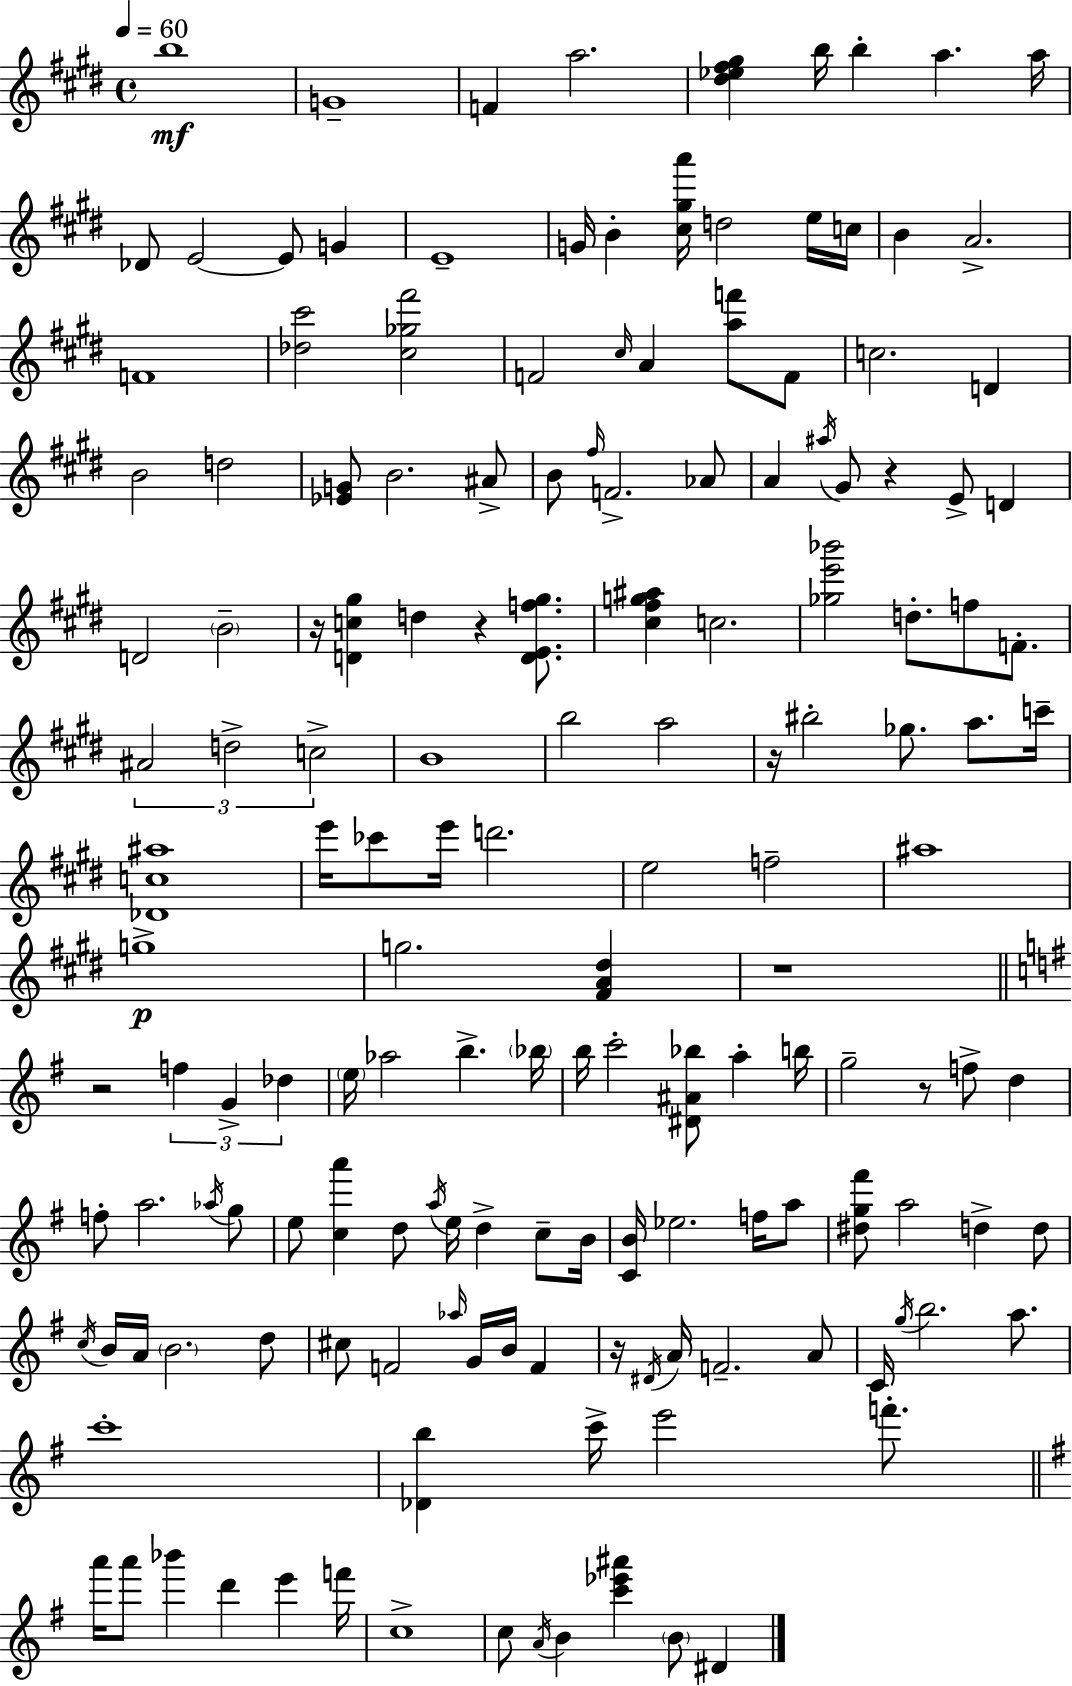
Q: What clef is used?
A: treble